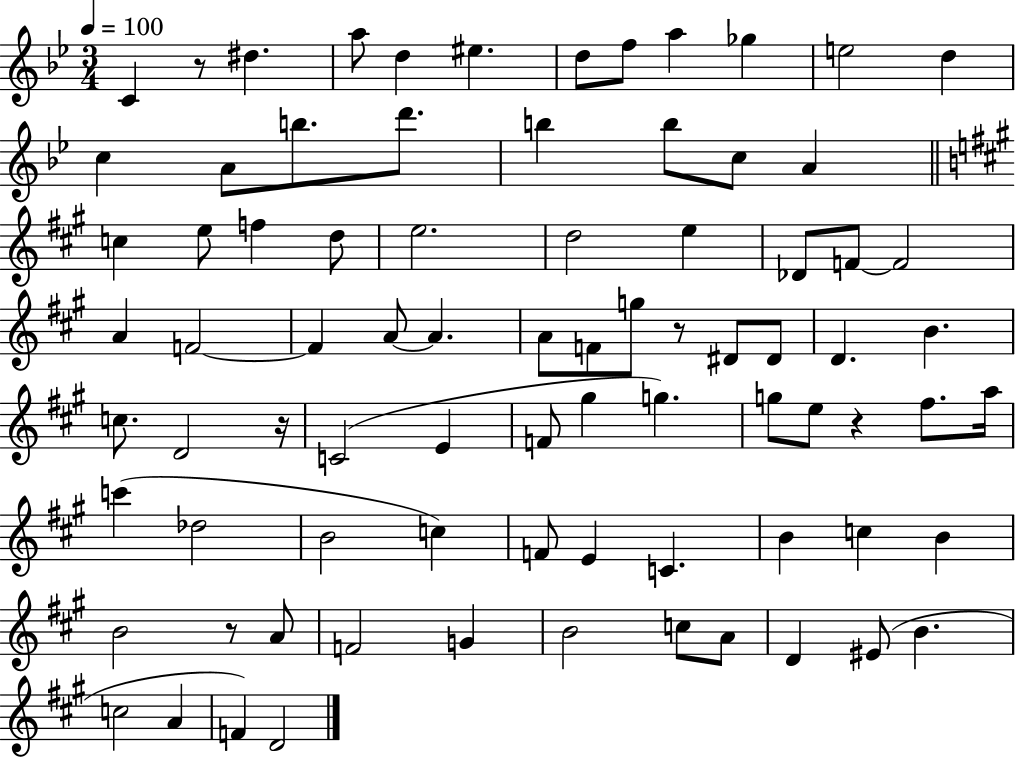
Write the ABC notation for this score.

X:1
T:
M:3/4
L:1/8
Q:1/4=100
K:Bb
C2 z ^d3 | a d2 ^e3 | d f a2 _g2 | =e4 d2 |
c2 A =b3/2 d'3/2 | =b2 =b c A2 ||
K:A
=c2 e =f2 d | e6 | d4 e2 | _D =F- =F4 |
A2 =F4- | =F2 A- A3 | A =F =g z ^D ^D | D3 B3 |
=c3/2 D4 z/2 | (=C4 E2 | =F g2 =g3) | =g e z2 f3/2 a/2 |
(=c'2 _d4 | B4 =c2) | =F E2 =C3 | B2 =c2 B2 |
B4 z A | =F4 =G2 | B4 =c A | D2 (^E B3 |
=c4 A2 | =F2) D4 |]